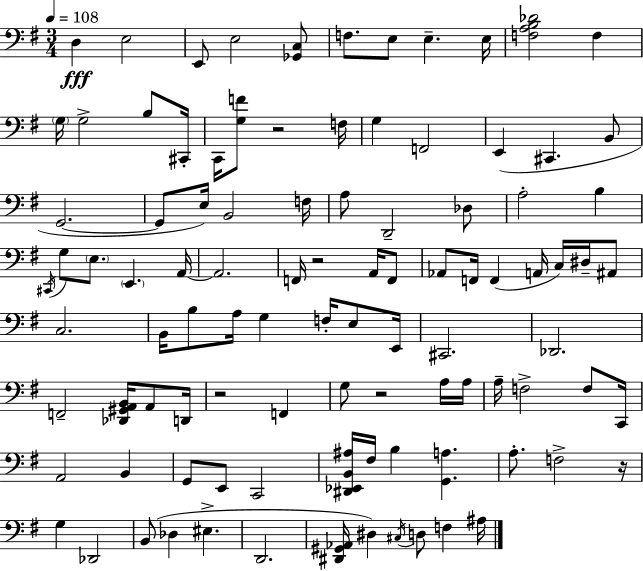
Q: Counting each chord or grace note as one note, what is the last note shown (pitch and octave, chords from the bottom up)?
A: A#3